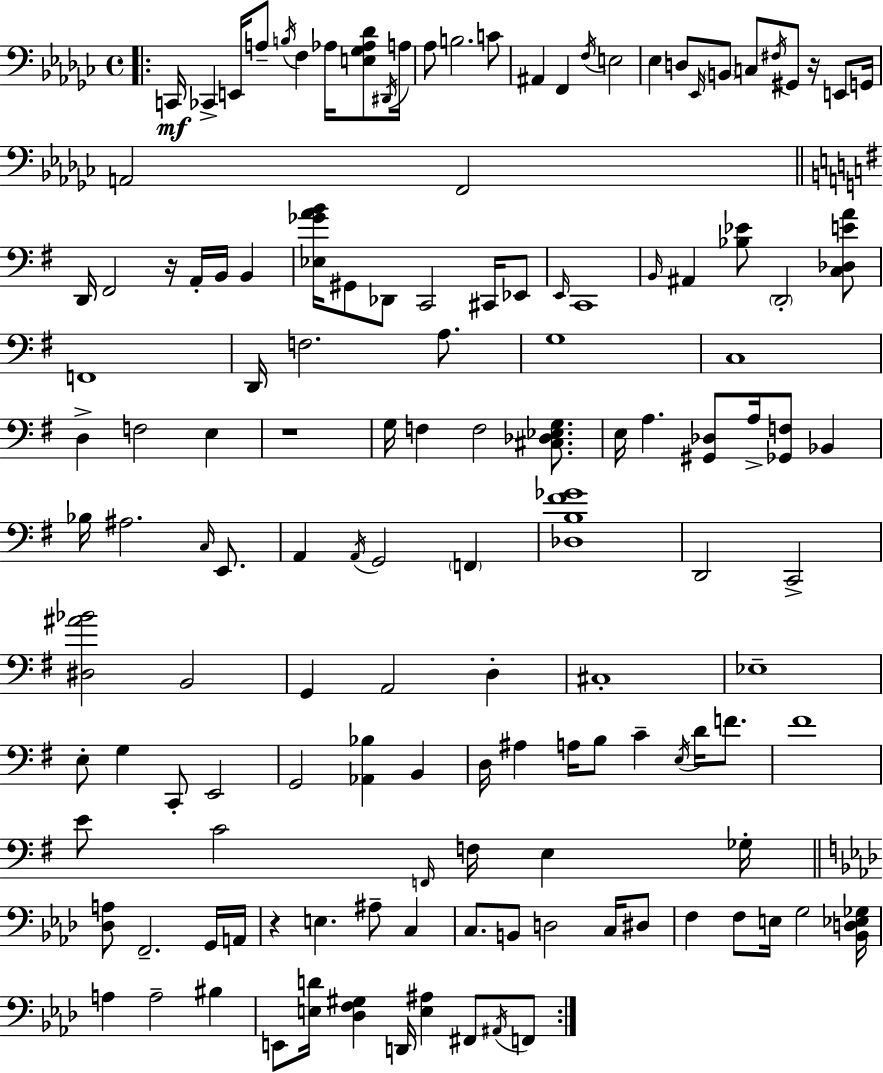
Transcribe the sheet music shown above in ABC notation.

X:1
T:
M:C
L:1/8
K:Ebm clef=bass
|: !mf!=C,,/2 !accent!_C,,2 =E,,/2 !tenuto!=A, {/=B,/2} F,2 _A,/2 [=E,G,_A,D] {/^D,,/2} =A,/2 | A, =B,6 =C | ^A,,2 F,,2 {/F,/2} =E,4 | E,2 =D, {E,,/2} =B,, =C, {/^F,/2} ^G,, z/2 =E,, =G,,/2 |
=A,,4 F,,4 ||
K:G clef=bass
D,,/2 F,,4 z/2 .A,,/2 B,,/2 B,,2 | [_E,_GAB]/2 ^G,, _D,, C,,4 ^C,,/2 _E,, | {E,,/2} C,,8 | {B,,/2} ^A,,2 [_B,_E] .D,,4 [C,_D,=E=A] |
=F,,8 | D,,/2 =F,6 A,3/2 | G,8 | C,8 |
!accent!D,2 =F,4 E,2 | z8 | G,/2 =F,2 =F,4 [^C,_D,_E,G,]3/2 | E,/2 A,3 [^G,,_D,] !accent!A,/2 [_G,,=F,] _B,,2 |
_B,/2 ^A,6 {C,/2} E,,3/2 | A,,2 {/A,,/2} G,,4 =F,,2 | [_D,B,F_G]8 | D,,4 !accent!C,,4 |
[^D,^A_B]4 =B,,4 | G,,2 A,,4 .D,2 | .^C,8 | !tenuto!_E,8 |
.E, G,2 .C,, E,,4 | G,,4 [_A,,_B,]2 =B,,2 | D,/2 ^A,2 =A,/2 B, !tenuto!C2 {/E,/2} D/2 =F3/2 | F8 |
E C4 {=F,,/2} =F,/2 E,2 ._G,/2 ||
K:Ab clef=bass
[D,=A,] !tenuto!F,,6 G,,/2 =A,,/2 | z2 =E,3 !tenuto!^A, C,2 | C,3/2 =B,, =D,4 C,/2 ^D, | F,2 F, =E,/2 G,4 [B,,=D,_E,_G,]/2 |
=A,2 !tenuto!=A,4 ^B,2 | =E,, [=E,=D]/2 [_D,F,^G,]2 =D,,/2 [=E,^A,]2 ^F,, {/^A,,/2} =F,, :|